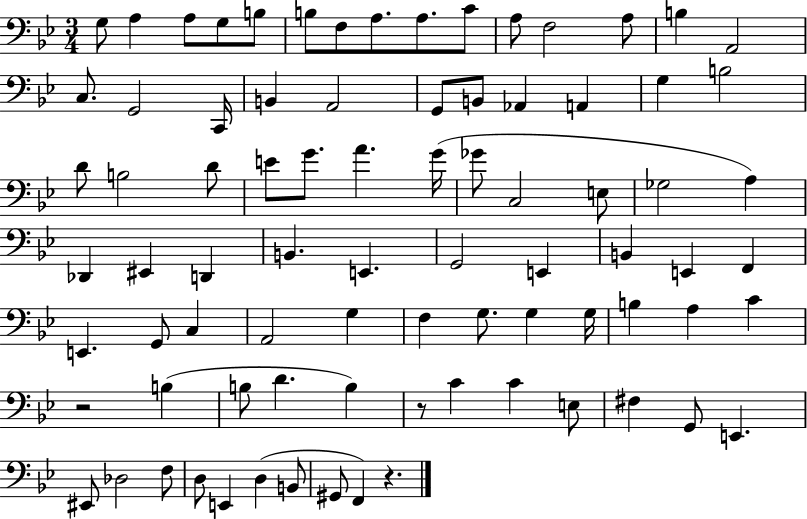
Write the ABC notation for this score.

X:1
T:
M:3/4
L:1/8
K:Bb clef=bass
G, A,2 A, G, =B, | =B, F, A,3/2 A,3/2 C | A, F,4 A, | =B,2 A,,4 |
C,3/2 G,,4 C,,/2 | =B,,2 A,,4 | G,, =B,, _A,,2 =A,,2 | G,2 =B,4 |
D =B,4 D | =E G3/2 A3 (G/2 | _G C,4 =E, | _G,4 A,2) |
_D,,2 ^E,,2 =D,,2 | =B,,3 =E,,3 | G,,4 =E,,2 | =B,,2 =E,,2 F,,2 |
=E,,3 G,, C,2 | A,,4 G,2 | F,2 G,3/2 G,2 G,/2 | =B,2 A,2 C2 |
z4 (=B,2 | =B, D3 =B,2) | z C2 C2 =E, | ^F,2 G,, =E,,3 |
^E,, _D,4 F, | D, =E,,2 (D,2 =B,, | ^G,, F,,2) z3 |]